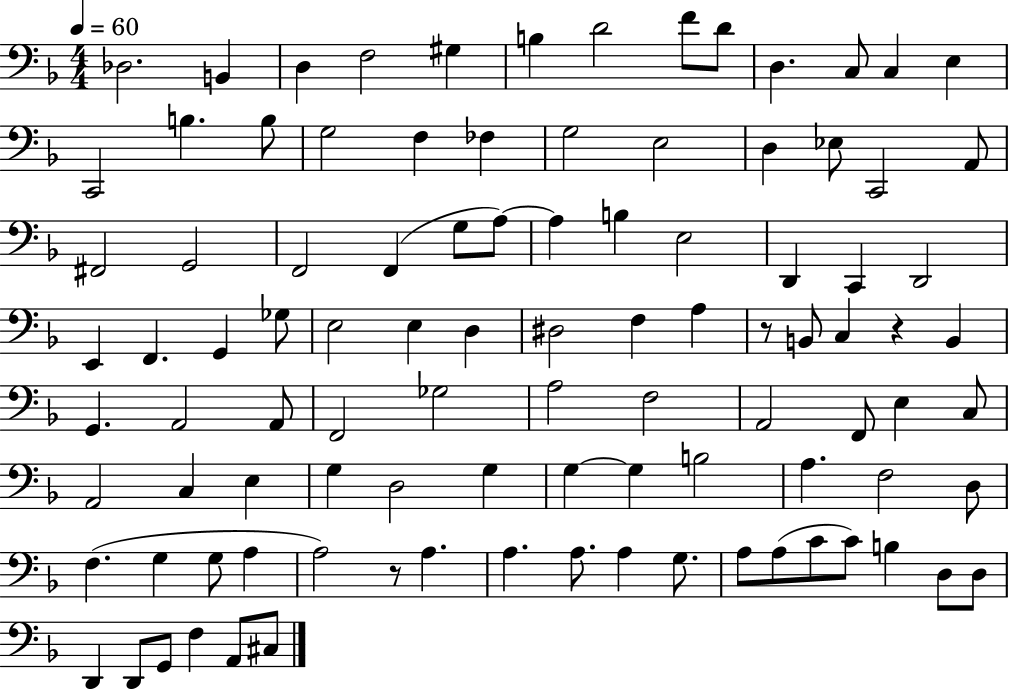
X:1
T:
M:4/4
L:1/8
Q:1/4=60
K:F clef=bass
_D,6 =B,,2 | D,2 F,4 ^G,2 | =B,2 D4 F D | D,3 C, C,2 E,2 |
C,,4 =B,3 =B, | G,4 F,2 _F,2 | G,4 E,4 | D,2 _E, C,,4 A,, |
^F,,4 G,,4 | F,,4 (F,,2 G, A,-) | A,2 =B,2 E,4 | D,,2 C,,2 D,,4 |
E,,2 F,,3 G,,2 _G, | E,4 E,2 D,2 | ^D,4 F,2 A,2 | z =B,, C,2 z2 =B,,2 |
G,,3 A,,4 A,, | F,,4 _G,4 | A,4 F,4 | A,,4 F,, E,2 C, |
A,,4 C,2 E,2 | G,2 D,4 G,2 | G,2- G,2 =B,4 | A,3 F,4 D, |
(F,3 G,2 G, A,2 | A,4) z A,3 | A,3 A,3/2 A,2 G,3/2 | A, (A, C C) =B,2 D, D, |
D,,2 D,, G,, F,2 A,, ^C, |]